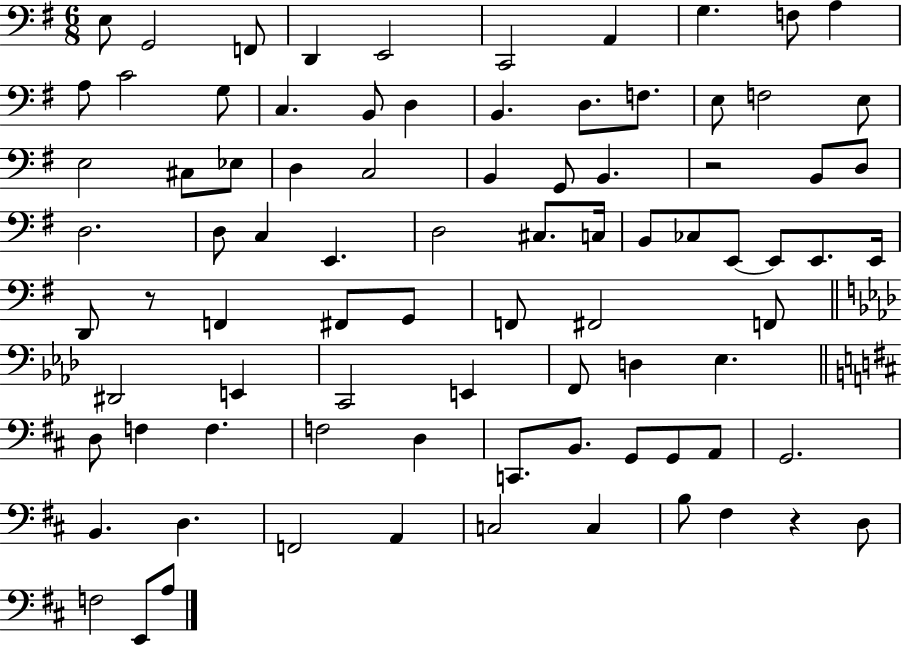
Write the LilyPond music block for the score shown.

{
  \clef bass
  \numericTimeSignature
  \time 6/8
  \key g \major
  e8 g,2 f,8 | d,4 e,2 | c,2 a,4 | g4. f8 a4 | \break a8 c'2 g8 | c4. b,8 d4 | b,4. d8. f8. | e8 f2 e8 | \break e2 cis8 ees8 | d4 c2 | b,4 g,8 b,4. | r2 b,8 d8 | \break d2. | d8 c4 e,4. | d2 cis8. c16 | b,8 ces8 e,8~ e,8 e,8. e,16 | \break d,8 r8 f,4 fis,8 g,8 | f,8 fis,2 f,8 | \bar "||" \break \key f \minor dis,2 e,4 | c,2 e,4 | f,8 d4 ees4. | \bar "||" \break \key d \major d8 f4 f4. | f2 d4 | c,8. b,8. g,8 g,8 a,8 | g,2. | \break b,4. d4. | f,2 a,4 | c2 c4 | b8 fis4 r4 d8 | \break f2 e,8 a8 | \bar "|."
}